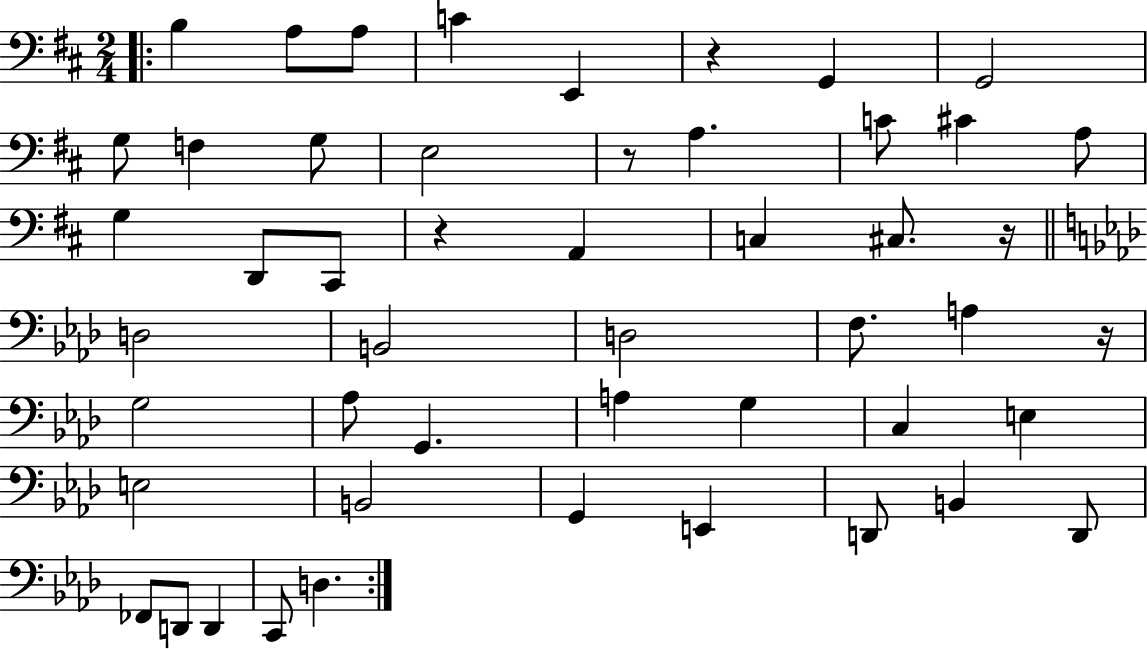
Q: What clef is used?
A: bass